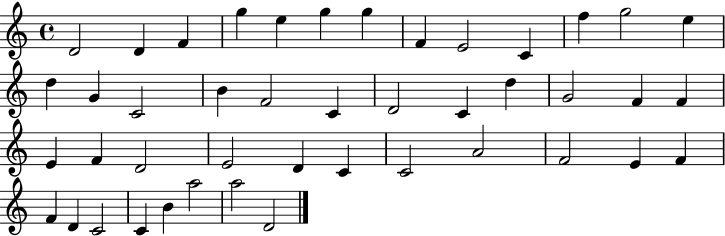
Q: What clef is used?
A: treble